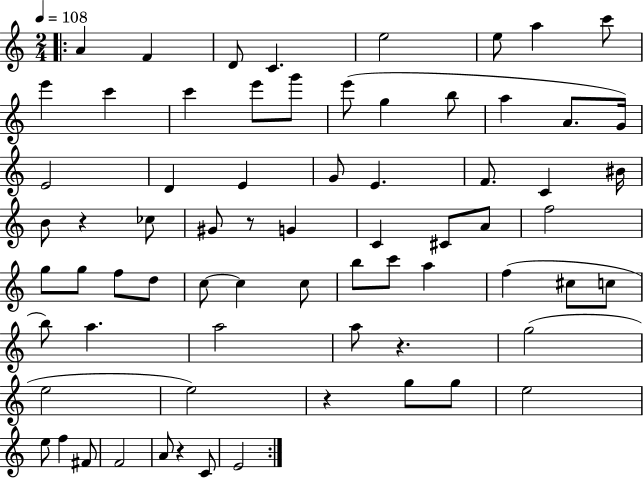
{
  \clef treble
  \numericTimeSignature
  \time 2/4
  \key c \major
  \tempo 4 = 108
  \repeat volta 2 { \bar ".|:" a'4 f'4 | d'8 c'4. | e''2 | e''8 a''4 c'''8 | \break e'''4 c'''4 | c'''4 e'''8 g'''8 | e'''8( g''4 b''8 | a''4 a'8. g'16) | \break e'2 | d'4 e'4 | g'8 e'4. | f'8. c'4 bis'16 | \break b'8 r4 ces''8 | gis'8 r8 g'4 | c'4 cis'8 a'8 | f''2 | \break g''8 g''8 f''8 d''8 | c''8~ c''4 c''8 | b''8 c'''8 a''4 | f''4( cis''8 c''8 | \break b''8) a''4. | a''2 | a''8 r4. | g''2( | \break e''2 | e''2) | r4 g''8 g''8 | e''2 | \break e''8 f''4 fis'8 | f'2 | a'8 r4 c'8 | e'2 | \break }
}